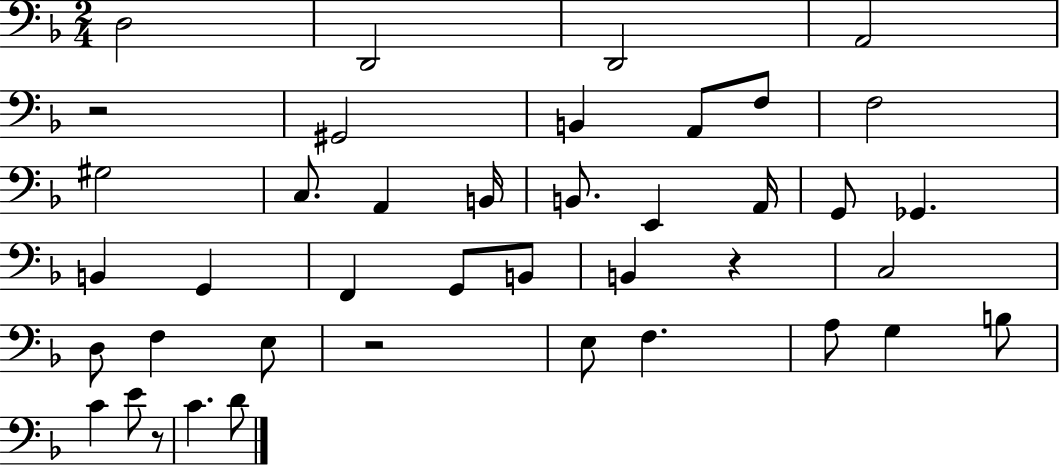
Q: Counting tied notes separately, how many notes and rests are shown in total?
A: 41